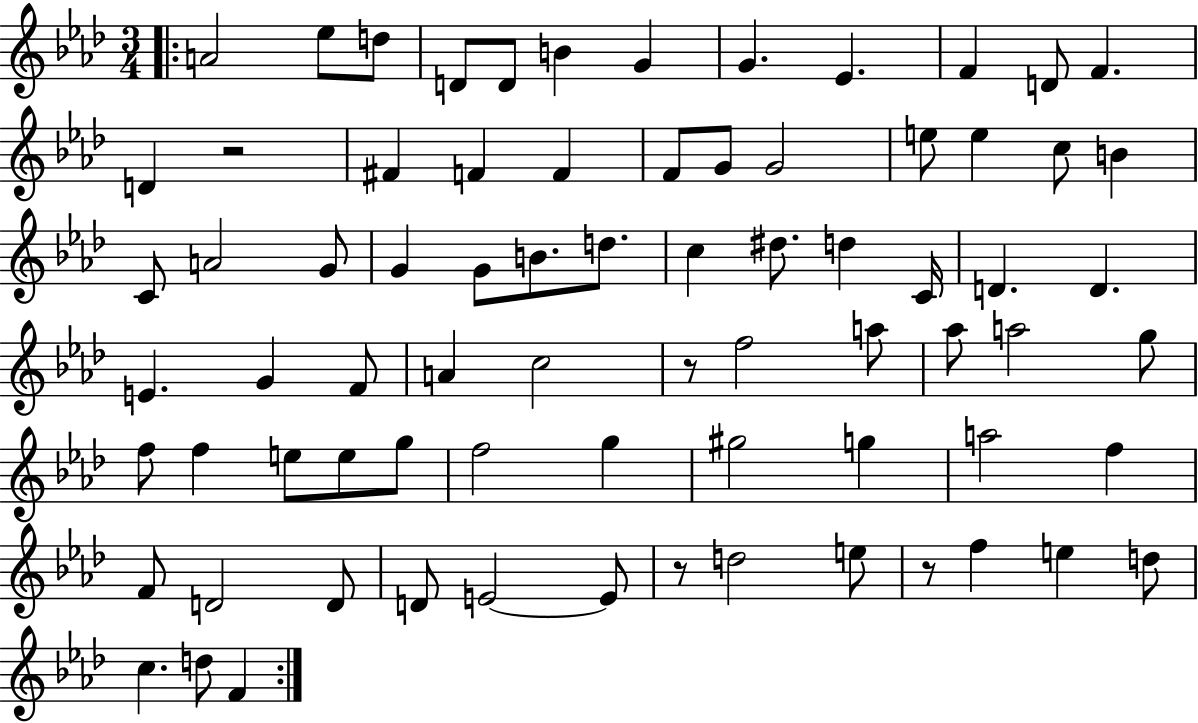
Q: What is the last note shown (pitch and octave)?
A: F4